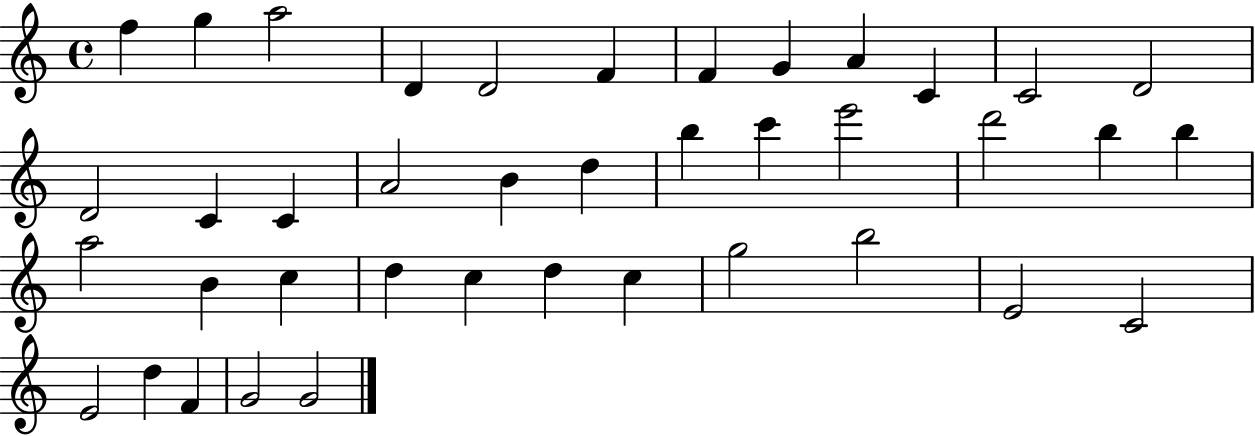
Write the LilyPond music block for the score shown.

{
  \clef treble
  \time 4/4
  \defaultTimeSignature
  \key c \major
  f''4 g''4 a''2 | d'4 d'2 f'4 | f'4 g'4 a'4 c'4 | c'2 d'2 | \break d'2 c'4 c'4 | a'2 b'4 d''4 | b''4 c'''4 e'''2 | d'''2 b''4 b''4 | \break a''2 b'4 c''4 | d''4 c''4 d''4 c''4 | g''2 b''2 | e'2 c'2 | \break e'2 d''4 f'4 | g'2 g'2 | \bar "|."
}